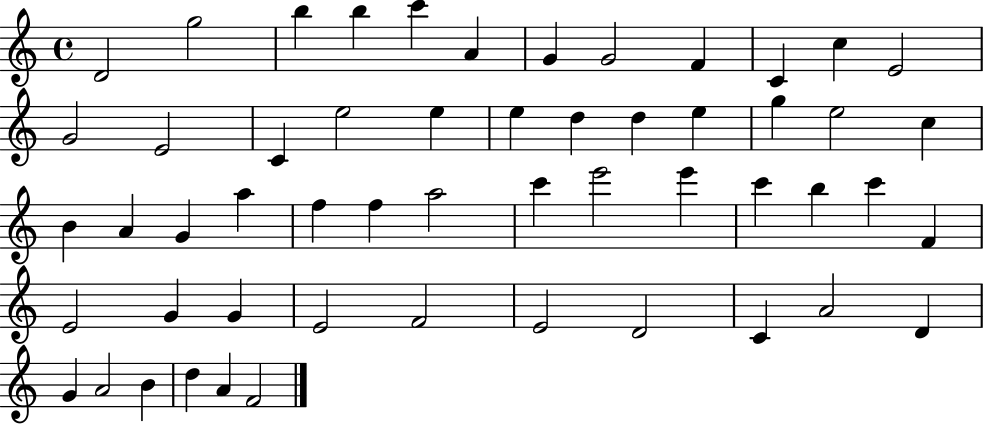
{
  \clef treble
  \time 4/4
  \defaultTimeSignature
  \key c \major
  d'2 g''2 | b''4 b''4 c'''4 a'4 | g'4 g'2 f'4 | c'4 c''4 e'2 | \break g'2 e'2 | c'4 e''2 e''4 | e''4 d''4 d''4 e''4 | g''4 e''2 c''4 | \break b'4 a'4 g'4 a''4 | f''4 f''4 a''2 | c'''4 e'''2 e'''4 | c'''4 b''4 c'''4 f'4 | \break e'2 g'4 g'4 | e'2 f'2 | e'2 d'2 | c'4 a'2 d'4 | \break g'4 a'2 b'4 | d''4 a'4 f'2 | \bar "|."
}